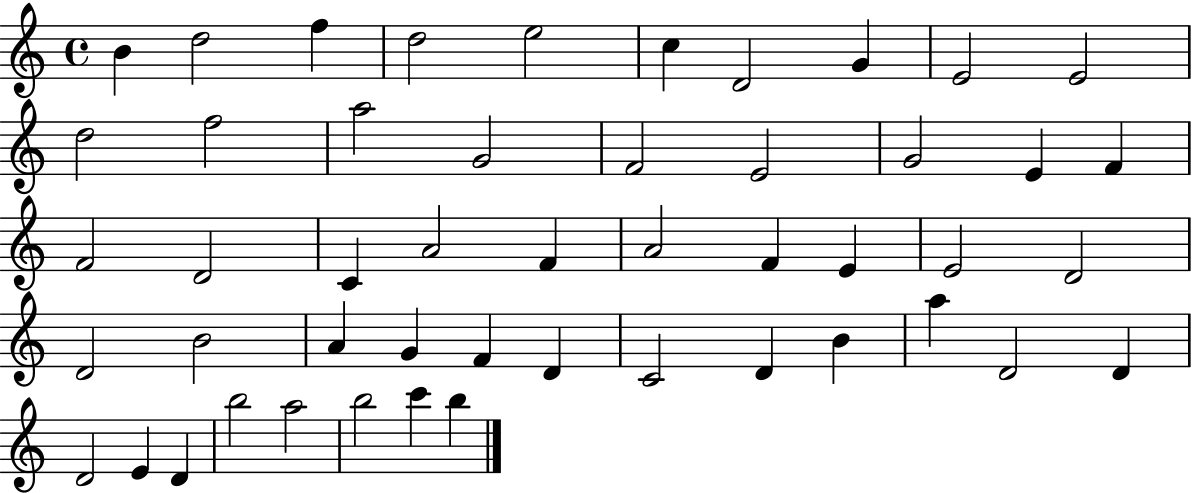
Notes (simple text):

B4/q D5/h F5/q D5/h E5/h C5/q D4/h G4/q E4/h E4/h D5/h F5/h A5/h G4/h F4/h E4/h G4/h E4/q F4/q F4/h D4/h C4/q A4/h F4/q A4/h F4/q E4/q E4/h D4/h D4/h B4/h A4/q G4/q F4/q D4/q C4/h D4/q B4/q A5/q D4/h D4/q D4/h E4/q D4/q B5/h A5/h B5/h C6/q B5/q